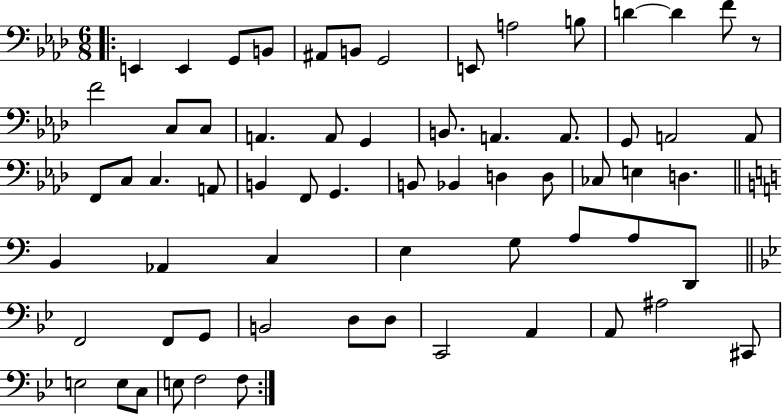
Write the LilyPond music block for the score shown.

{
  \clef bass
  \numericTimeSignature
  \time 6/8
  \key aes \major
  \repeat volta 2 { \bar ".|:" e,4 e,4 g,8 b,8 | ais,8 b,8 g,2 | e,8 a2 b8 | d'4~ d'4 f'8 r8 | \break f'2 c8 c8 | a,4. a,8 g,4 | b,8. a,4. a,8. | g,8 a,2 a,8 | \break f,8 c8 c4. a,8 | b,4 f,8 g,4. | b,8 bes,4 d4 d8 | ces8 e4 d4. | \break \bar "||" \break \key a \minor b,4 aes,4 c4 | e4 g8 a8 a8 d,8 | \bar "||" \break \key bes \major f,2 f,8 g,8 | b,2 d8 d8 | c,2 a,4 | a,8 ais2 cis,8 | \break e2 e8 c8 | e8 f2 f8 | }
}